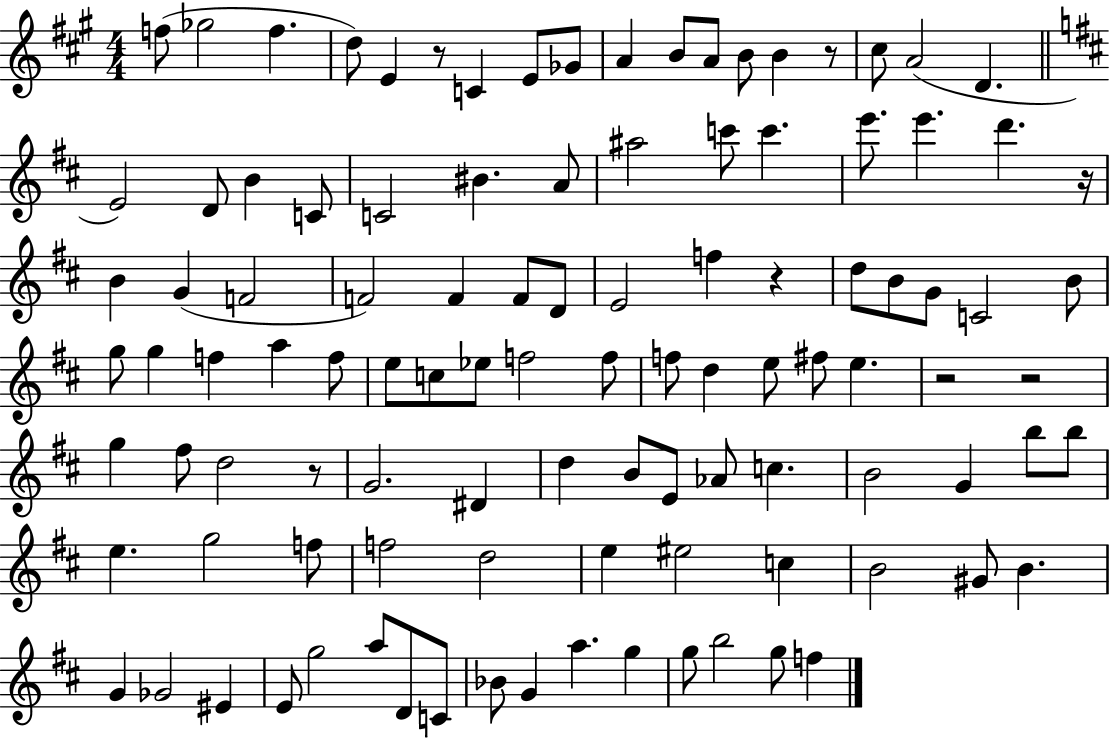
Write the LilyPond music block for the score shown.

{
  \clef treble
  \numericTimeSignature
  \time 4/4
  \key a \major
  f''8( ges''2 f''4. | d''8) e'4 r8 c'4 e'8 ges'8 | a'4 b'8 a'8 b'8 b'4 r8 | cis''8 a'2( d'4. | \break \bar "||" \break \key d \major e'2) d'8 b'4 c'8 | c'2 bis'4. a'8 | ais''2 c'''8 c'''4. | e'''8. e'''4. d'''4. r16 | \break b'4 g'4( f'2 | f'2) f'4 f'8 d'8 | e'2 f''4 r4 | d''8 b'8 g'8 c'2 b'8 | \break g''8 g''4 f''4 a''4 f''8 | e''8 c''8 ees''8 f''2 f''8 | f''8 d''4 e''8 fis''8 e''4. | r2 r2 | \break g''4 fis''8 d''2 r8 | g'2. dis'4 | d''4 b'8 e'8 aes'8 c''4. | b'2 g'4 b''8 b''8 | \break e''4. g''2 f''8 | f''2 d''2 | e''4 eis''2 c''4 | b'2 gis'8 b'4. | \break g'4 ges'2 eis'4 | e'8 g''2 a''8 d'8 c'8 | bes'8 g'4 a''4. g''4 | g''8 b''2 g''8 f''4 | \break \bar "|."
}